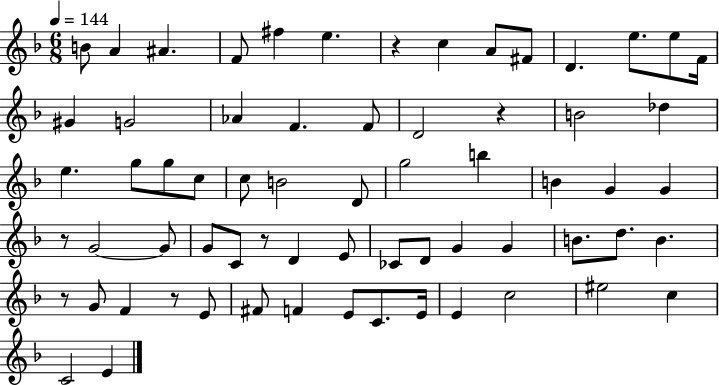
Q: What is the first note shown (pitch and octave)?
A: B4